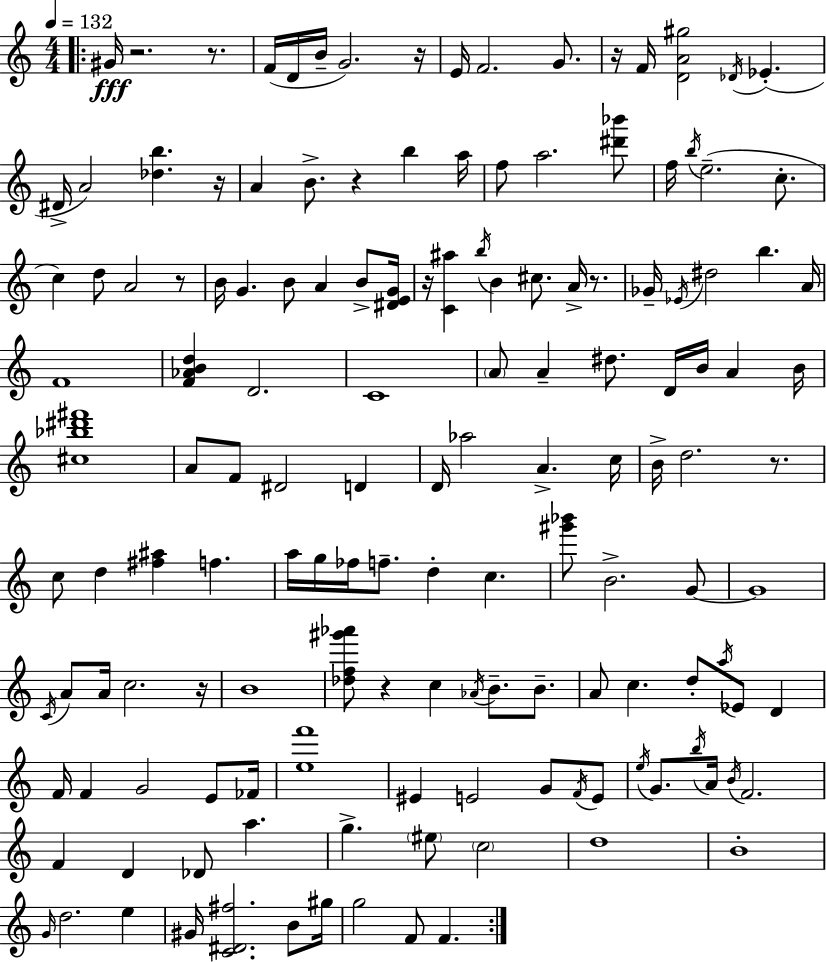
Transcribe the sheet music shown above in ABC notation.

X:1
T:
M:4/4
L:1/8
Q:1/4=132
K:C
|: !fff!^G/2 z6 z3/2 | (F/2 D/2 !tenuto!B/2 G6) z/2 | E/2 F6 G3/2 | z/2 F/2 [DA^g]4 {/_D/2} (._E3 |
!accent!^D/2 A4) [_db]3 z/2 | A2 !accent!B3/2 z2 b2 a/2 | f a6 [^d'_b'] | f/2 {/b/2} (!tenuto!e6 .c3/2 |
c2) d A4 z | B/2 G3 B A2 !accent!B [^DEG]/2 | z/2 [C^a]2 {/b/2} B2 ^c3/2 !accent!=A/2 z3/2 | !tenuto!_G/2 {/_E/2} ^d4 b3 A/2 |
F8 | [F_ABd]2 D6 | C8 | A !tenuto!A2 ^d3/2 =D/2 B/2 A2 B/2 |
[^c_b^d'^f']8 | A F ^D4 =D2 | D/2 _a4 !accent!=A3 c/2 | !accent!B/2 d6 z3/2 |
c d2 [^f^a]2 =f3 | a/2 g/2 _f/2 !tenuto!=f3/2 .d2 c3 | [^g'_b'] !accent!=B6 =G- | G8 |
{/C/2} A A/2 c6 z/2 | B8 | [_df^g'_a'] z2 c2 {/_A/2} !tenuto!B3/2 !tenuto!B3/2 | A c3 .d {/a/2} _E D2 |
F/2 F2 G4 E _F/2 | [ef']8 | ^E2 =E4 G {/F/2} =E | {/e/2} G3/2 {/b/2} A/2 {/B/2} F6 |
F2 D2 _D a3 | !accent!g3 ^e c4 | d8 | .B8 |
{G/2} d6 e2 | ^G/2 [C^D^f]6 B ^g/2 | g4 F F3 :|